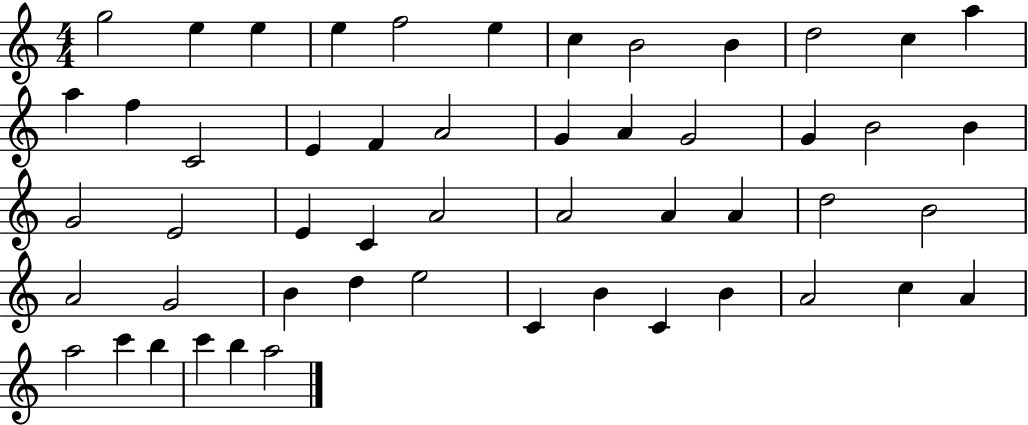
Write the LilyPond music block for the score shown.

{
  \clef treble
  \numericTimeSignature
  \time 4/4
  \key c \major
  g''2 e''4 e''4 | e''4 f''2 e''4 | c''4 b'2 b'4 | d''2 c''4 a''4 | \break a''4 f''4 c'2 | e'4 f'4 a'2 | g'4 a'4 g'2 | g'4 b'2 b'4 | \break g'2 e'2 | e'4 c'4 a'2 | a'2 a'4 a'4 | d''2 b'2 | \break a'2 g'2 | b'4 d''4 e''2 | c'4 b'4 c'4 b'4 | a'2 c''4 a'4 | \break a''2 c'''4 b''4 | c'''4 b''4 a''2 | \bar "|."
}